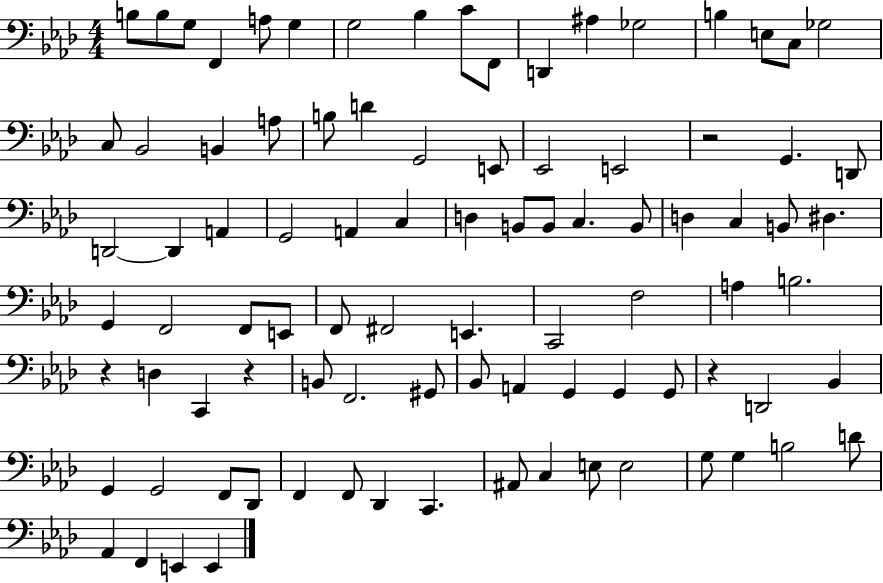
X:1
T:
M:4/4
L:1/8
K:Ab clef=bass
=B, =B, G, F,,2 =A, G,2 | G,4 B,2 C F,, | =D,,2 ^A,2 _G,4 | =B,2 =E, C, _G,4 |
C, B,,4 =B,,2 =A, | =B, =D2 G,,4 =E,, | E,,4 =E,,4 | z4 G,,3 =D,, |
=D,,4- =D,,2 =A,,2 | G,,4 =A,,2 C,2 | =D,2 =B,, =B,, C,3 =B,, | =D,2 C,2 =B,, ^D,3 |
G,,2 F,,4 F,, =E,, | F,, ^F,,4 =E,,3 | C,,4 F,4 | =A,2 =B,6 |
z2 =D,2 C,,2 z2 | =B,, F,,6 ^G,, | B,, =A,,2 G,,2 G,,2 G,, | z2 =D,,4 B,,2 |
G,,2 G,,4 F,, D,, | F,,2 F,, D,,2 C,,3 | ^A,, C,2 =E, =E,4 | G, G,2 =B,4 =D |
A,,2 F,,2 =E,,2 =E,,2 |]